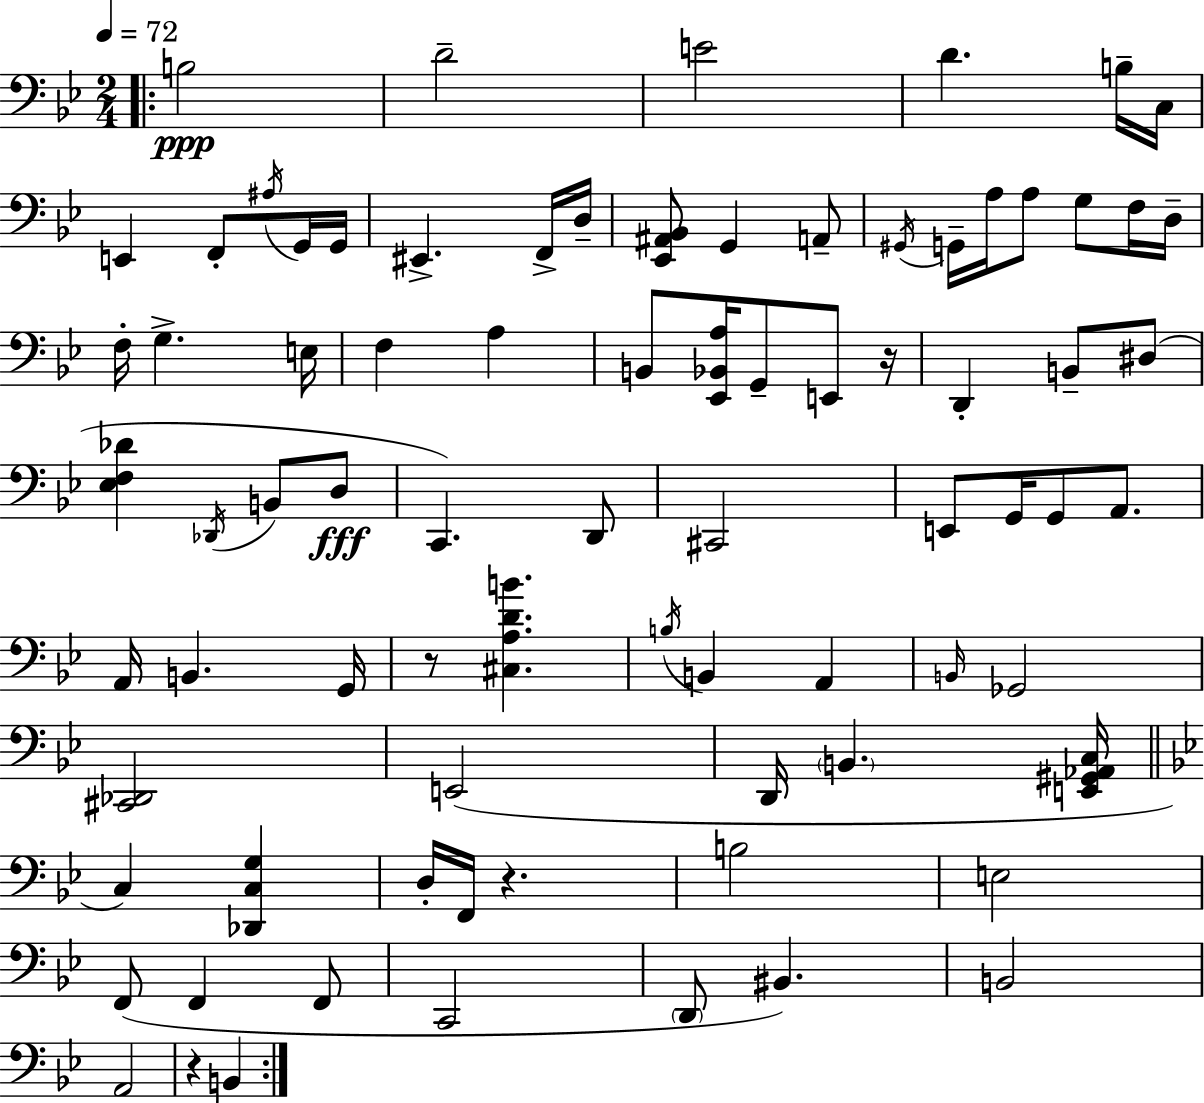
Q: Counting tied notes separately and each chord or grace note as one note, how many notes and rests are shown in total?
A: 80